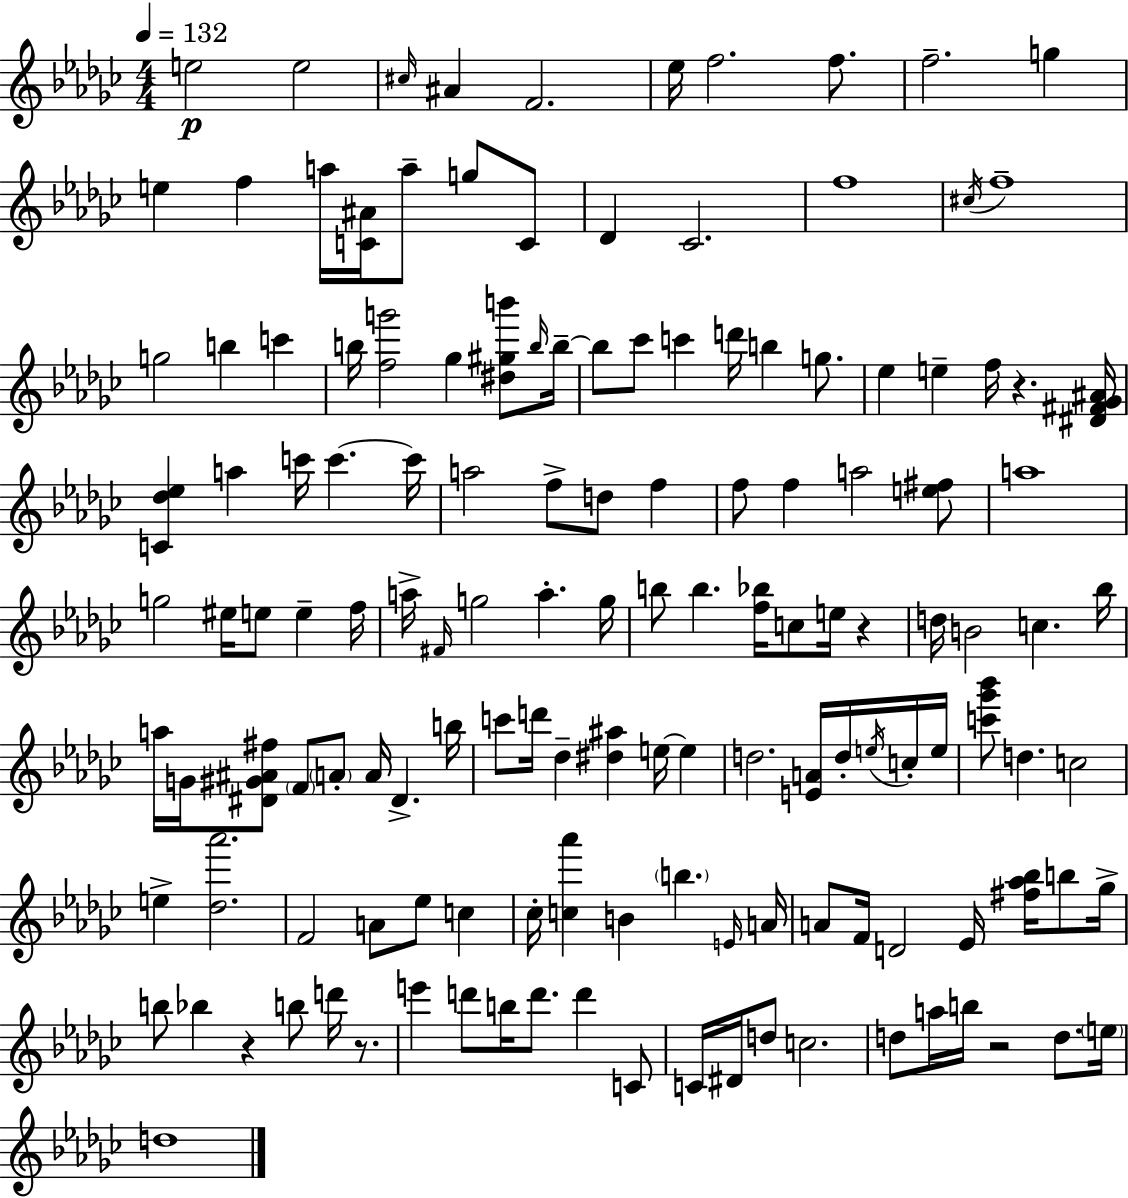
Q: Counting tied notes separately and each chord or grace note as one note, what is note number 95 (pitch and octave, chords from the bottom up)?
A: [C6,Gb6,Bb6]